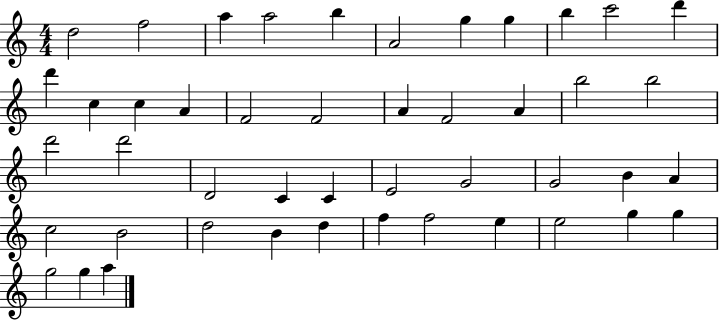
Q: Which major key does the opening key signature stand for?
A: C major